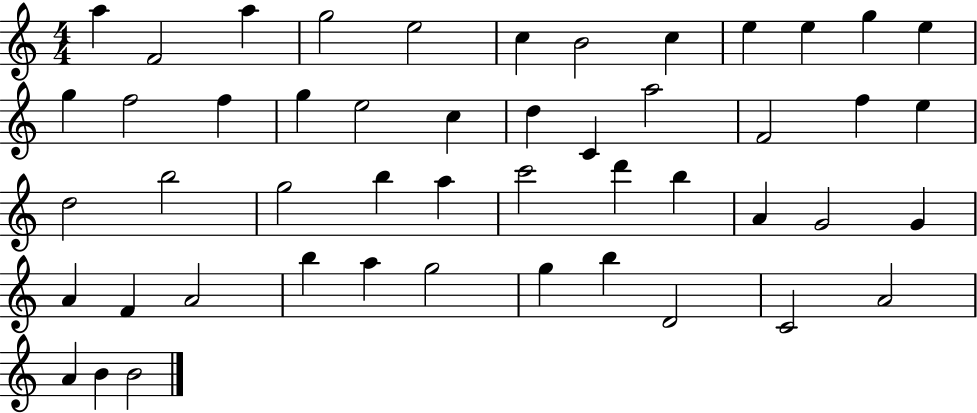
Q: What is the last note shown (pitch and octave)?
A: B4